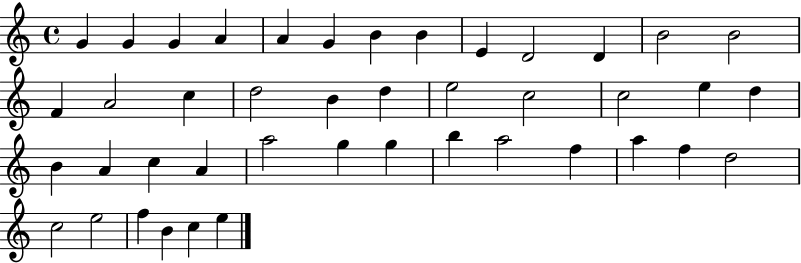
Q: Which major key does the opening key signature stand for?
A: C major